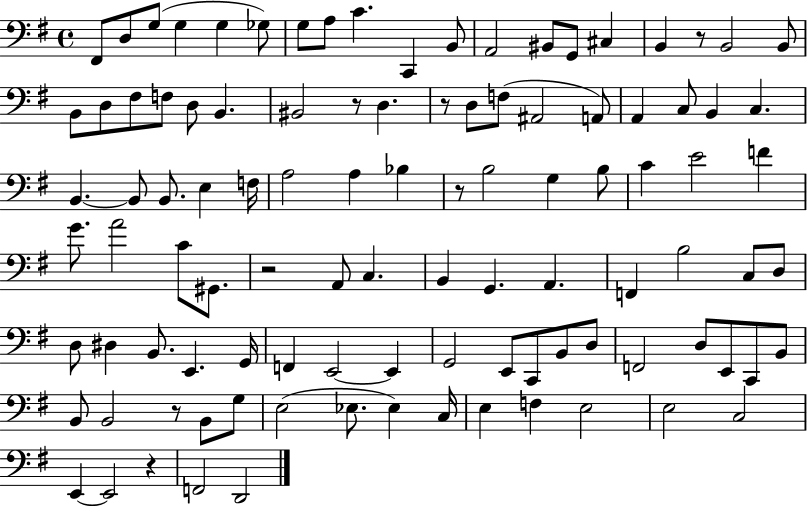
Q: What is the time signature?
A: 4/4